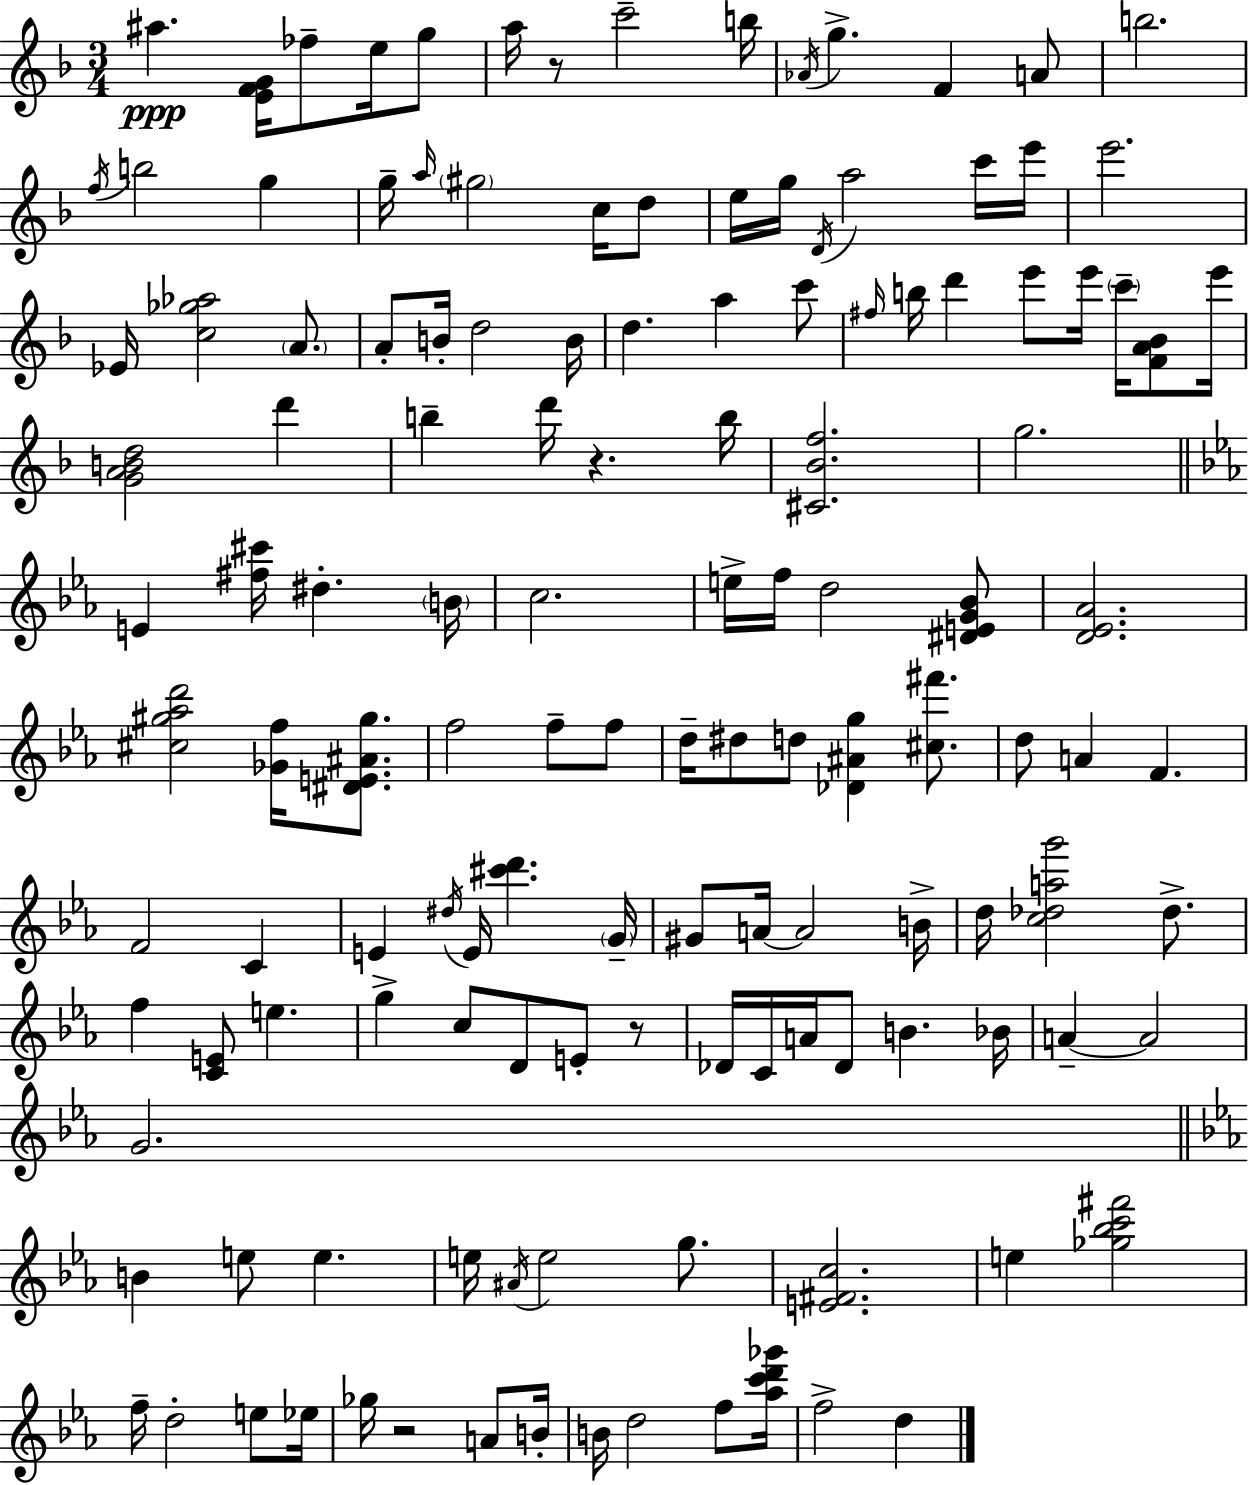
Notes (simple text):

A#5/q. [E4,F4,G4]/s Fb5/e E5/s G5/e A5/s R/e C6/h B5/s {Ab4/s} G5/q. F4/q A4/e B5/h. {F5/s} B5/h G5/q G5/s {A5/s} G#5/h C5/s D5/e E5/s G5/s {D4/s} A5/h C6/s E6/s E6/h. Eb4/s [C5,Gb5,Ab5]/h A4/e. A4/e B4/s D5/h B4/s D5/q. A5/q C6/e {F#5/s} B5/s D6/q E6/e E6/s C6/s [F4,A4,Bb4]/e E6/s [G4,A4,B4,D5]/h D6/q B5/q D6/s R/q. B5/s [C#4,Bb4,F5]/h. G5/h. E4/q [F#5,C#6]/s D#5/q. B4/s C5/h. E5/s F5/s D5/h [D#4,E4,G4,Bb4]/e [D4,Eb4,Ab4]/h. [C#5,G#5,Ab5,D6]/h [Gb4,F5]/s [D#4,E4,A#4,G#5]/e. F5/h F5/e F5/e D5/s D#5/e D5/e [Db4,A#4,G5]/q [C#5,F#6]/e. D5/e A4/q F4/q. F4/h C4/q E4/q {D#5/s} E4/s [C#6,D6]/q. G4/s G#4/e A4/s A4/h B4/s D5/s [C5,Db5,A5,G6]/h Db5/e. F5/q [C4,E4]/e E5/q. G5/q C5/e D4/e E4/e R/e Db4/s C4/s A4/s Db4/e B4/q. Bb4/s A4/q A4/h G4/h. B4/q E5/e E5/q. E5/s {A#4/s} E5/h G5/e. [E4,F#4,C5]/h. E5/q [Gb5,Bb5,C6,F#6]/h F5/s D5/h E5/e Eb5/s Gb5/s R/h A4/e B4/s B4/s D5/h F5/e [Ab5,C6,D6,Gb6]/s F5/h D5/q